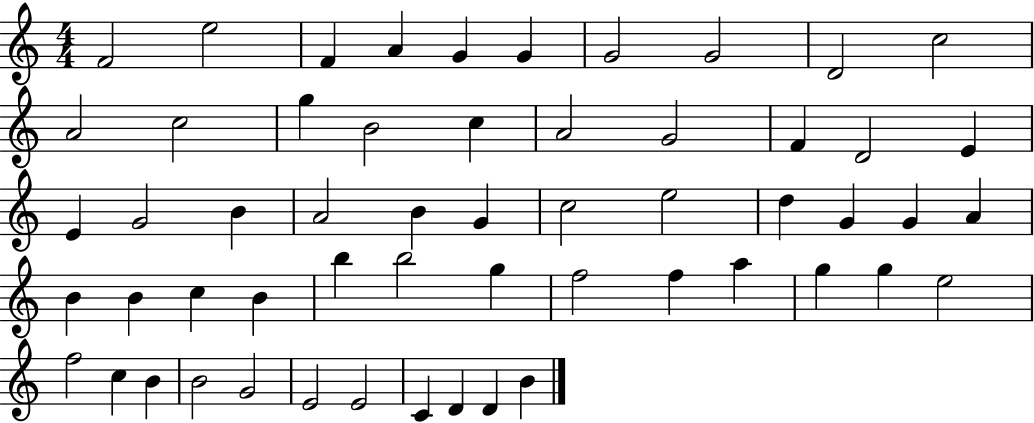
{
  \clef treble
  \numericTimeSignature
  \time 4/4
  \key c \major
  f'2 e''2 | f'4 a'4 g'4 g'4 | g'2 g'2 | d'2 c''2 | \break a'2 c''2 | g''4 b'2 c''4 | a'2 g'2 | f'4 d'2 e'4 | \break e'4 g'2 b'4 | a'2 b'4 g'4 | c''2 e''2 | d''4 g'4 g'4 a'4 | \break b'4 b'4 c''4 b'4 | b''4 b''2 g''4 | f''2 f''4 a''4 | g''4 g''4 e''2 | \break f''2 c''4 b'4 | b'2 g'2 | e'2 e'2 | c'4 d'4 d'4 b'4 | \break \bar "|."
}